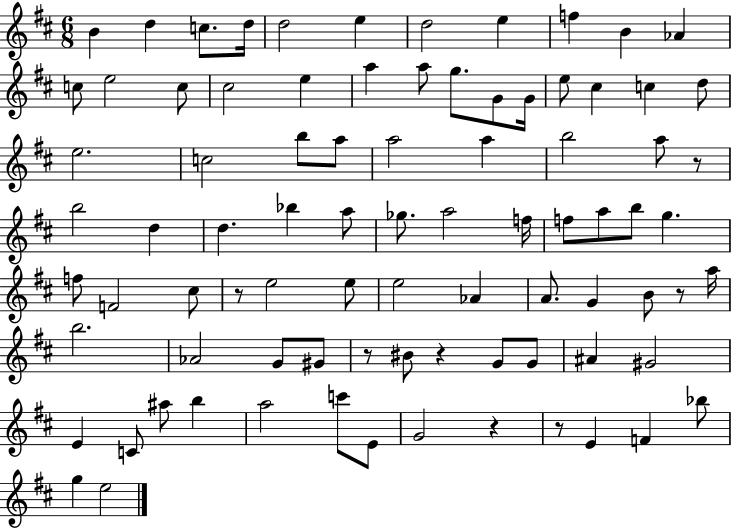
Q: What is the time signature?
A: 6/8